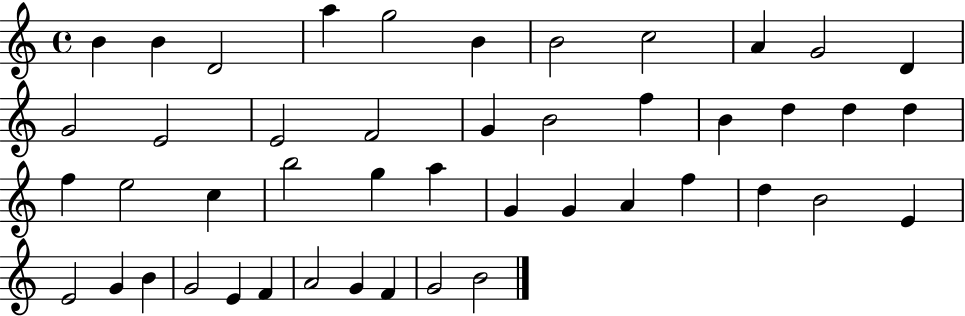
{
  \clef treble
  \time 4/4
  \defaultTimeSignature
  \key c \major
  b'4 b'4 d'2 | a''4 g''2 b'4 | b'2 c''2 | a'4 g'2 d'4 | \break g'2 e'2 | e'2 f'2 | g'4 b'2 f''4 | b'4 d''4 d''4 d''4 | \break f''4 e''2 c''4 | b''2 g''4 a''4 | g'4 g'4 a'4 f''4 | d''4 b'2 e'4 | \break e'2 g'4 b'4 | g'2 e'4 f'4 | a'2 g'4 f'4 | g'2 b'2 | \break \bar "|."
}